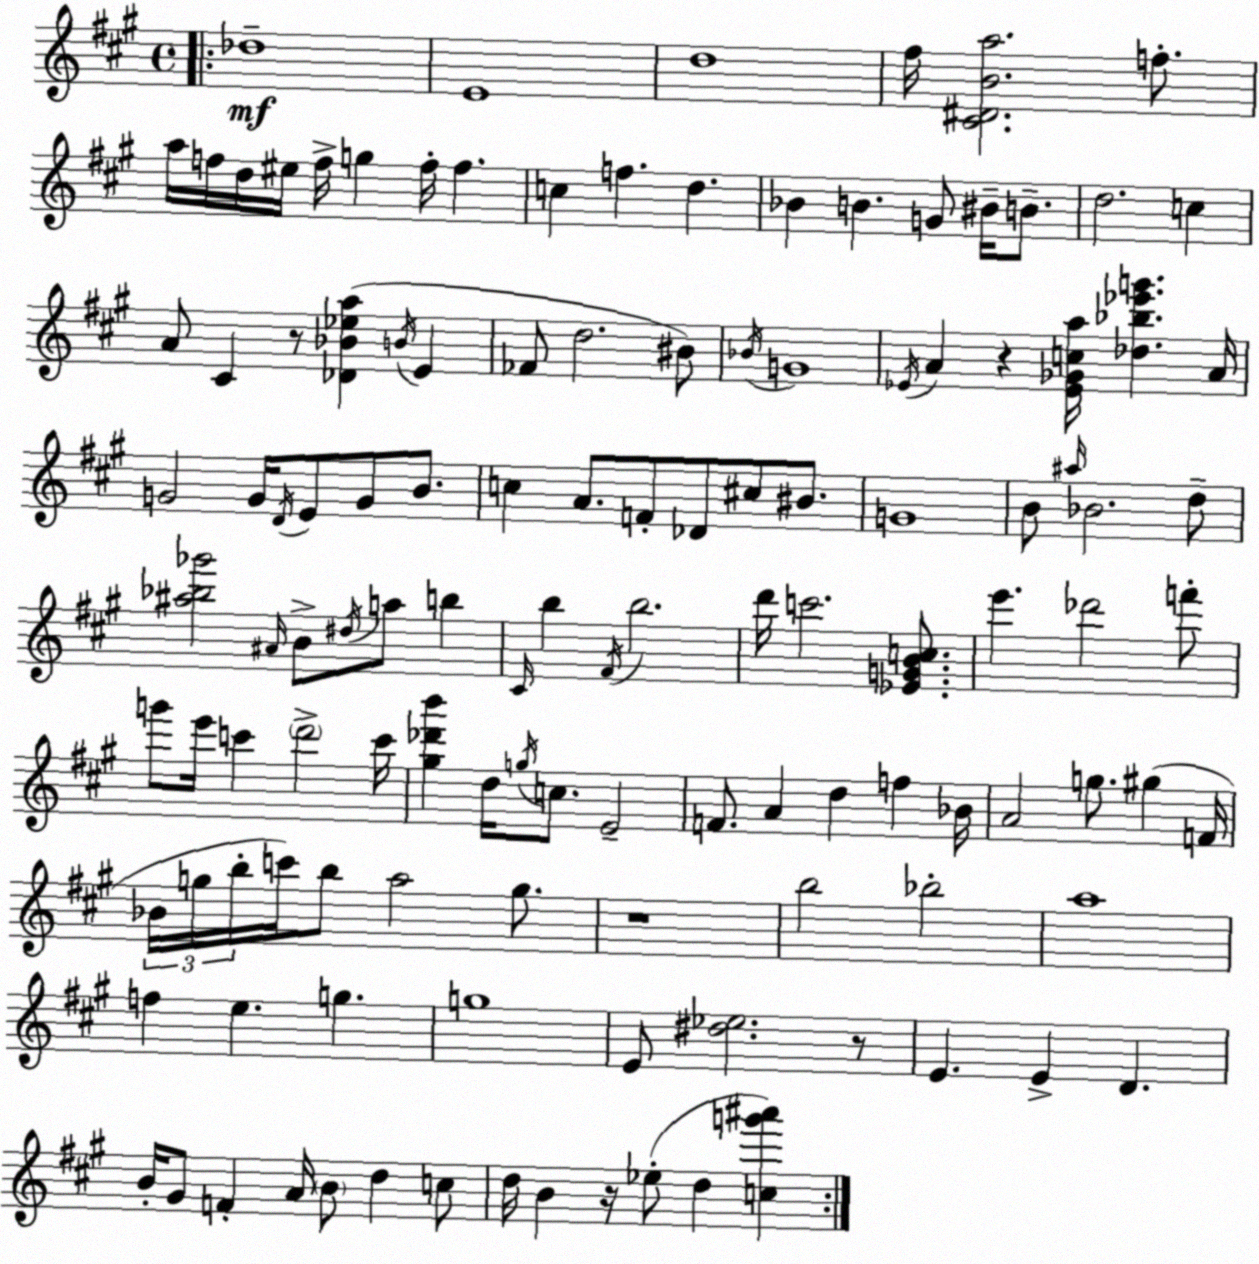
X:1
T:
M:C
L:1/8
K:A
|: !mf!!tenuto!_d8 | E8 | d8 | f/2 [C^DBa]6 .=f3/2 |
a/2 =f/2 d/2 ^e/2 !accent!=f/2 =g2 .=f/2 =f3 | =c2 =f3 d3 | _B2 =B3 =G !tenuto!^B/2 !tenuto!=B3/2 | d6 =c2 |
A C2 z ([_D_B_ea]2 {/=B/2} =E2 | _F d6 ^B) | {/_B/2} =G8 | {/_E/2} A2 z2 [_E_G=ca]/2 [_d_b_e'=g']3 A/2 |
=G4 =G/2 {/D/2} E =G B3/2 | =c2 A3/2 .=F _D ^c ^B3/2 | =G8 | B {^a/2} _B6 !tenuto!d |
[^a_b_g']4 {^A/2} !accent!=B {/^d/2} =a =b2 | {C/2} b2 {/F/2} b6 | d'/2 =c'6 [_E=GB=c]3/2 | e'3 _d'4 .=f' |
=g' e'/2 =c'2 !accent!d'4 =c'/2 | [g_d'b']2 =d/2 {/=g/2} =c3/2 !tenuto!E4 | =F3/2 A2 d2 =f2 _B/2 | A4 =g3/2 (^g2 =F/2 |
(3_B/2 =g/2 .=b/2 =c'/2) =b a4 =g3/2 | z8 | b4 ._b4 | a8 |
=f2 e3 =g3 | =g8 | E [^d_e]6 z | E3 !accent!E2 D3 |
.B/2 G .=F2 A/2 B d2 =c | d/2 B2 z/2 (._e d2 [=c=g'^a']2) :|